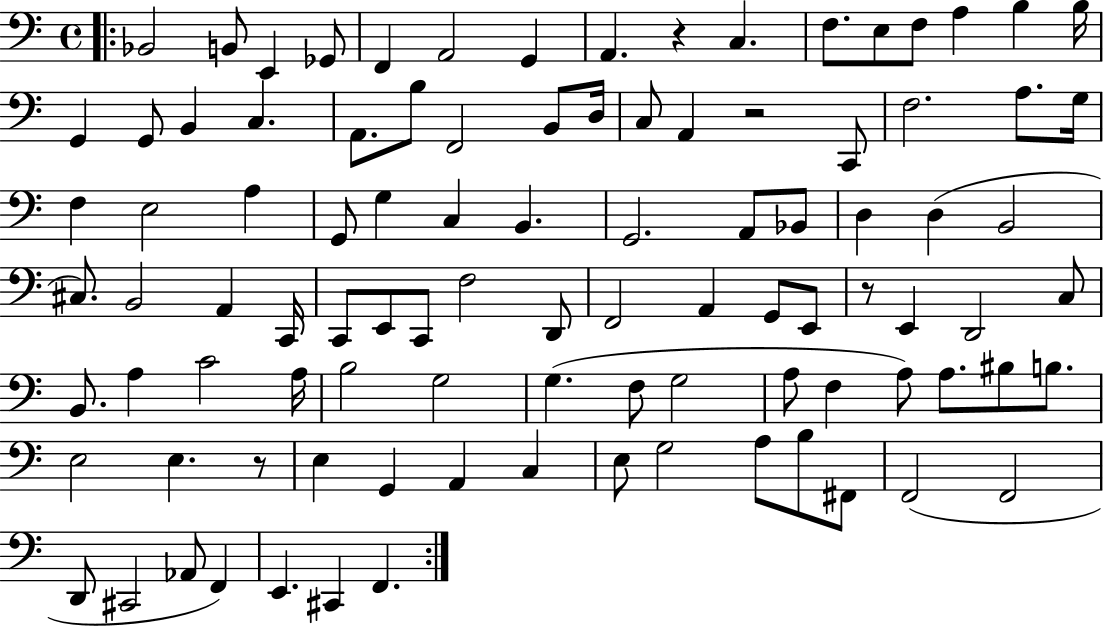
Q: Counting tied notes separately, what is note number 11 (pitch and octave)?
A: E3